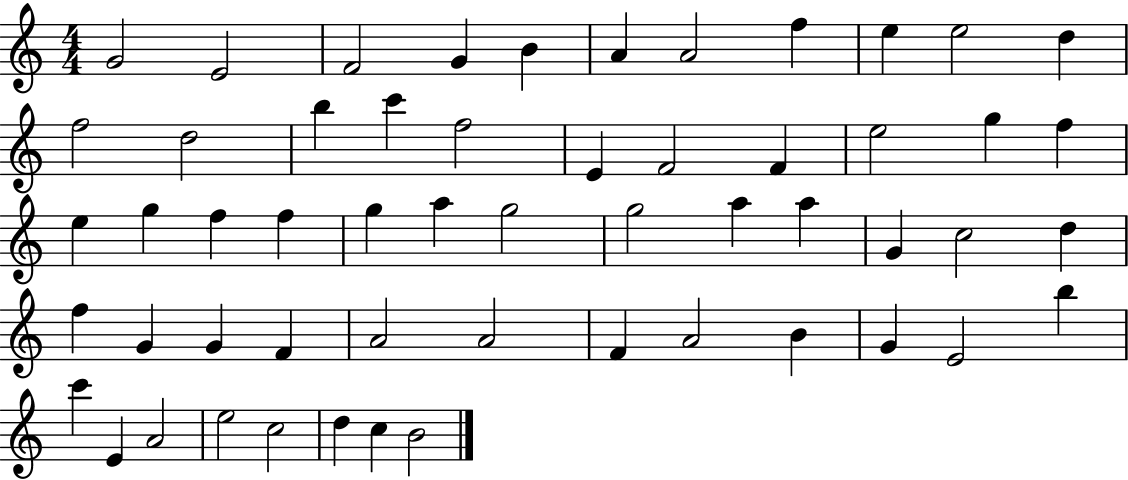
{
  \clef treble
  \numericTimeSignature
  \time 4/4
  \key c \major
  g'2 e'2 | f'2 g'4 b'4 | a'4 a'2 f''4 | e''4 e''2 d''4 | \break f''2 d''2 | b''4 c'''4 f''2 | e'4 f'2 f'4 | e''2 g''4 f''4 | \break e''4 g''4 f''4 f''4 | g''4 a''4 g''2 | g''2 a''4 a''4 | g'4 c''2 d''4 | \break f''4 g'4 g'4 f'4 | a'2 a'2 | f'4 a'2 b'4 | g'4 e'2 b''4 | \break c'''4 e'4 a'2 | e''2 c''2 | d''4 c''4 b'2 | \bar "|."
}